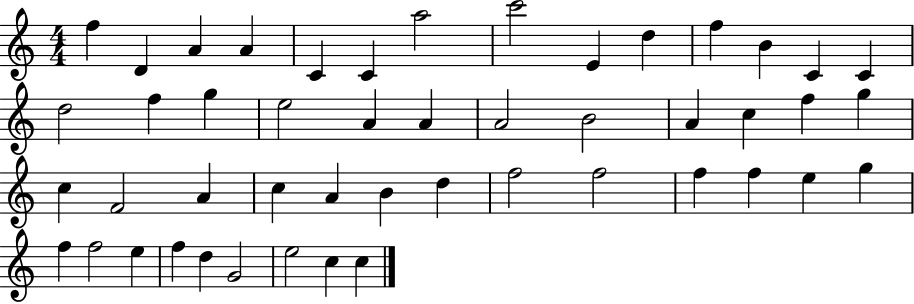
{
  \clef treble
  \numericTimeSignature
  \time 4/4
  \key c \major
  f''4 d'4 a'4 a'4 | c'4 c'4 a''2 | c'''2 e'4 d''4 | f''4 b'4 c'4 c'4 | \break d''2 f''4 g''4 | e''2 a'4 a'4 | a'2 b'2 | a'4 c''4 f''4 g''4 | \break c''4 f'2 a'4 | c''4 a'4 b'4 d''4 | f''2 f''2 | f''4 f''4 e''4 g''4 | \break f''4 f''2 e''4 | f''4 d''4 g'2 | e''2 c''4 c''4 | \bar "|."
}